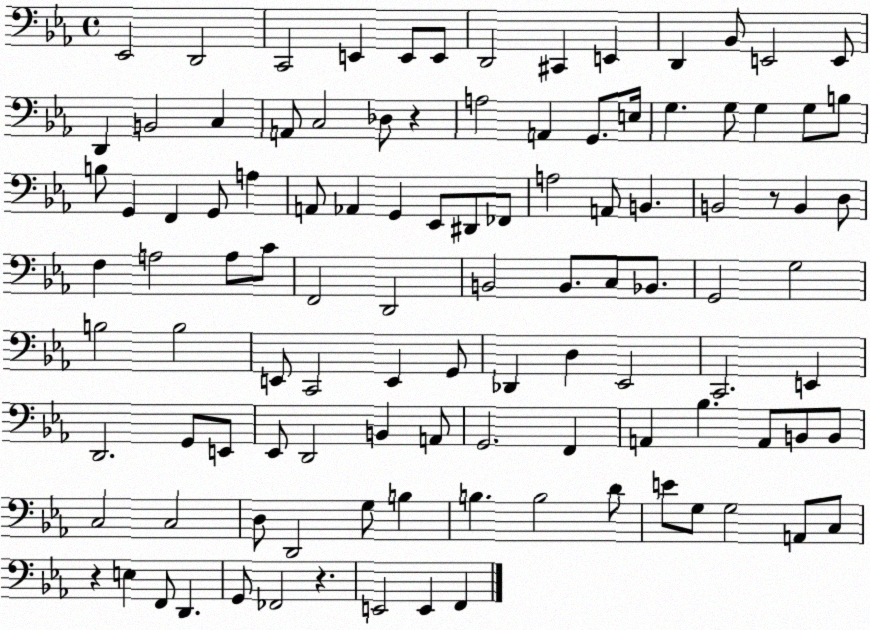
X:1
T:
M:C
L:1/8
K:Eb clef=bass
E,,4 D,,4 | C,,4 =E,,2 =E,, =E,, | D,,4 ^C,,2 =E,,2 | D,,2 B,, =E,,4 =E,, |
D,,2 =B,,4 C,2 | =A,, C,4 _D, z2 | =A,4 =A,,2 G,,3/2 =E,/2 | G,3 G, G,2 G, =B, |
=B, G,,2 F,,2 G,, =A,2 | =A,, _A,,2 G,,2 E,, ^D,, _F,, | =A,4 =A,, =B,,3 | =B,,4 z =B,,2 D, |
F,2 =A,4 =A, C | F,,4 D,,4 | =B,,4 =B,,3/2 C, _B,,3/2 | G,,4 G,4 |
=B,4 =B,4 | =E,, C,,4 =E,,2 G,, | _D,,2 =D,2 E,,4 | C,,6 =E,,2 |
D,,6 G,, =E,, | E,, D,,4 =B,,2 =A,, | G,,6 F,,2 | =A,,2 B,3 =A,, =B,, =B,, |
C,4 C,4 | D, D,,4 G, =B,2 | =B,3 =B,4 D | =E G, G,4 =A,, C, |
z2 =E,2 F,, D,,3 | G,, _F,,4 z3 | =E,,4 =E,,2 F,,2 |]